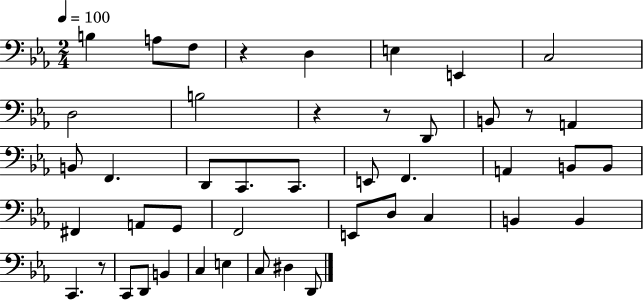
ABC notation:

X:1
T:
M:2/4
L:1/8
Q:1/4=100
K:Eb clef=bass
=B,2 =A, F, | z2 D,2 | =E,2 =E,,2 | C,4 |
D,4 | =B,4 | z2 z D,, | =B,, z =A,,2 |
=B,, F,,3 | D,, C,,3/2 C,,3/2 | =E,, F,,3 | =A,,2 =B,, =B,, |
^F,,2 =A,, G,, | F,,4 | =E,, D, C,2 | =B,,2 =B,,2 |
C,,3 z | C,, D,, =B,,2 | C,2 =E,2 | C, ^D,2 =D,, |]